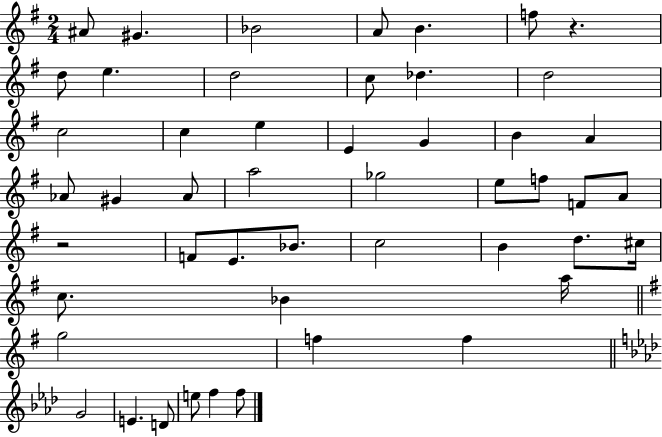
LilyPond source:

{
  \clef treble
  \numericTimeSignature
  \time 2/4
  \key g \major
  ais'8 gis'4. | bes'2 | a'8 b'4. | f''8 r4. | \break d''8 e''4. | d''2 | c''8 des''4. | d''2 | \break c''2 | c''4 e''4 | e'4 g'4 | b'4 a'4 | \break aes'8 gis'4 aes'8 | a''2 | ges''2 | e''8 f''8 f'8 a'8 | \break r2 | f'8 e'8. bes'8. | c''2 | b'4 d''8. cis''16 | \break c''8. bes'4 a''16 | \bar "||" \break \key g \major g''2 | f''4 f''4 | \bar "||" \break \key aes \major g'2 | e'4. d'8 | e''8 f''4 f''8 | \bar "|."
}